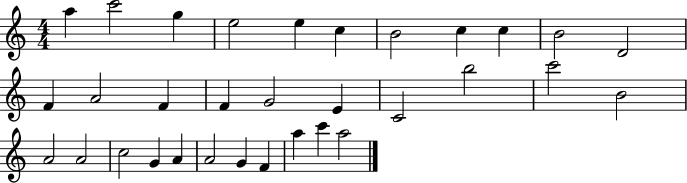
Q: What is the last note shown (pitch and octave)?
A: A5